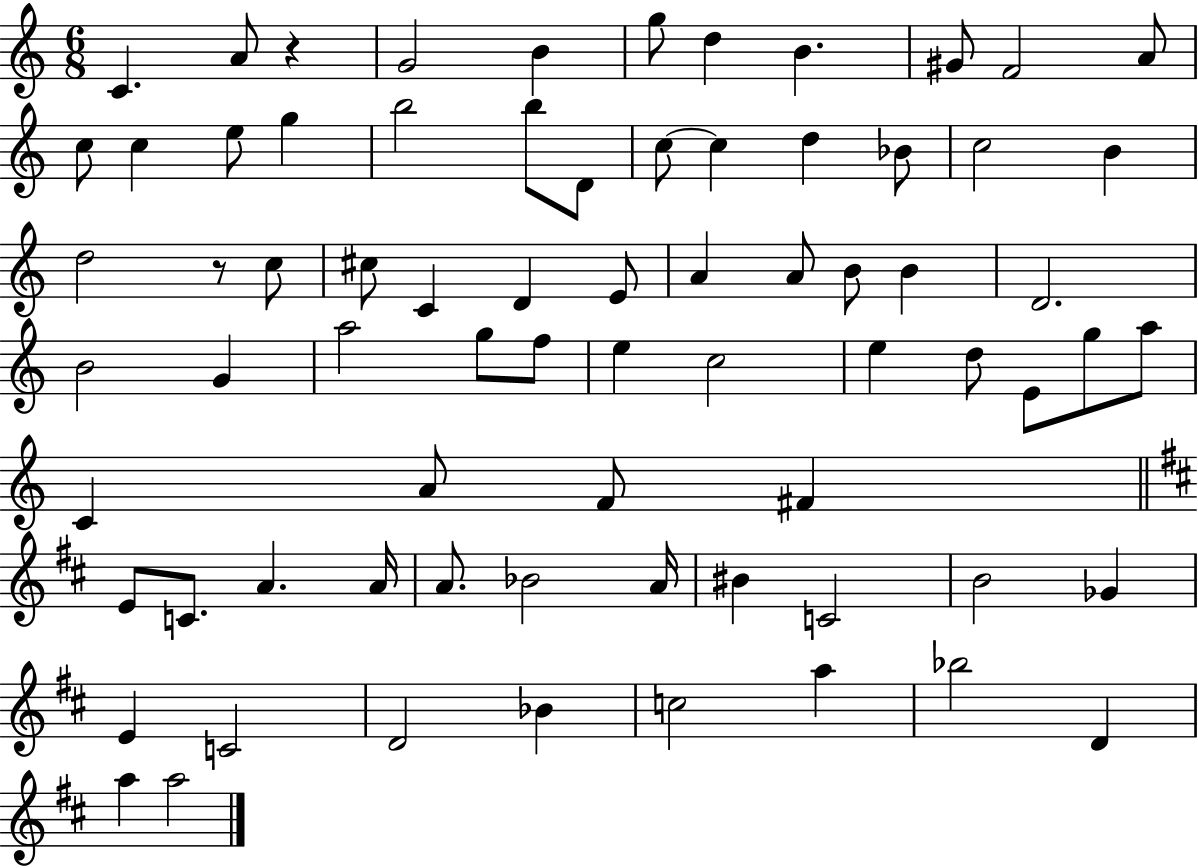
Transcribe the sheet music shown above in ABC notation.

X:1
T:
M:6/8
L:1/8
K:C
C3 A z2 | G4 B2 | g d2 B3 | ^G F4 A |
c c2 e g2 | b4 b D | c- c2 d2 _B | c4 B2 |
d4 z c | ^c =C2 D2 E | A2 A B B2 | D6 |
B4 G2 | a4 g f | e2 c4 | e2 d E g a |
C2 A F ^F2 ||
K:D
E =C3/2 A3 A/2 | A3/2 _B4 A/2 | ^B2 =C4 | B4 _G2 |
E2 =C4 | D4 _B2 | =c4 a2 | _b4 D2 |
a2 a4 |]